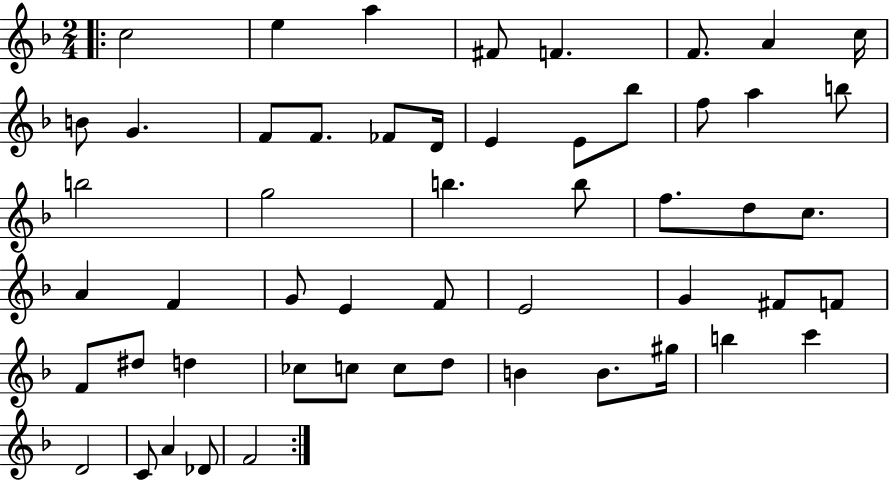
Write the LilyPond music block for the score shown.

{
  \clef treble
  \numericTimeSignature
  \time 2/4
  \key f \major
  \repeat volta 2 { \bar ".|:" c''2 | e''4 a''4 | fis'8 f'4. | f'8. a'4 c''16 | \break b'8 g'4. | f'8 f'8. fes'8 d'16 | e'4 e'8 bes''8 | f''8 a''4 b''8 | \break b''2 | g''2 | b''4. b''8 | f''8. d''8 c''8. | \break a'4 f'4 | g'8 e'4 f'8 | e'2 | g'4 fis'8 f'8 | \break f'8 dis''8 d''4 | ces''8 c''8 c''8 d''8 | b'4 b'8. gis''16 | b''4 c'''4 | \break d'2 | c'8 a'4 des'8 | f'2 | }
}